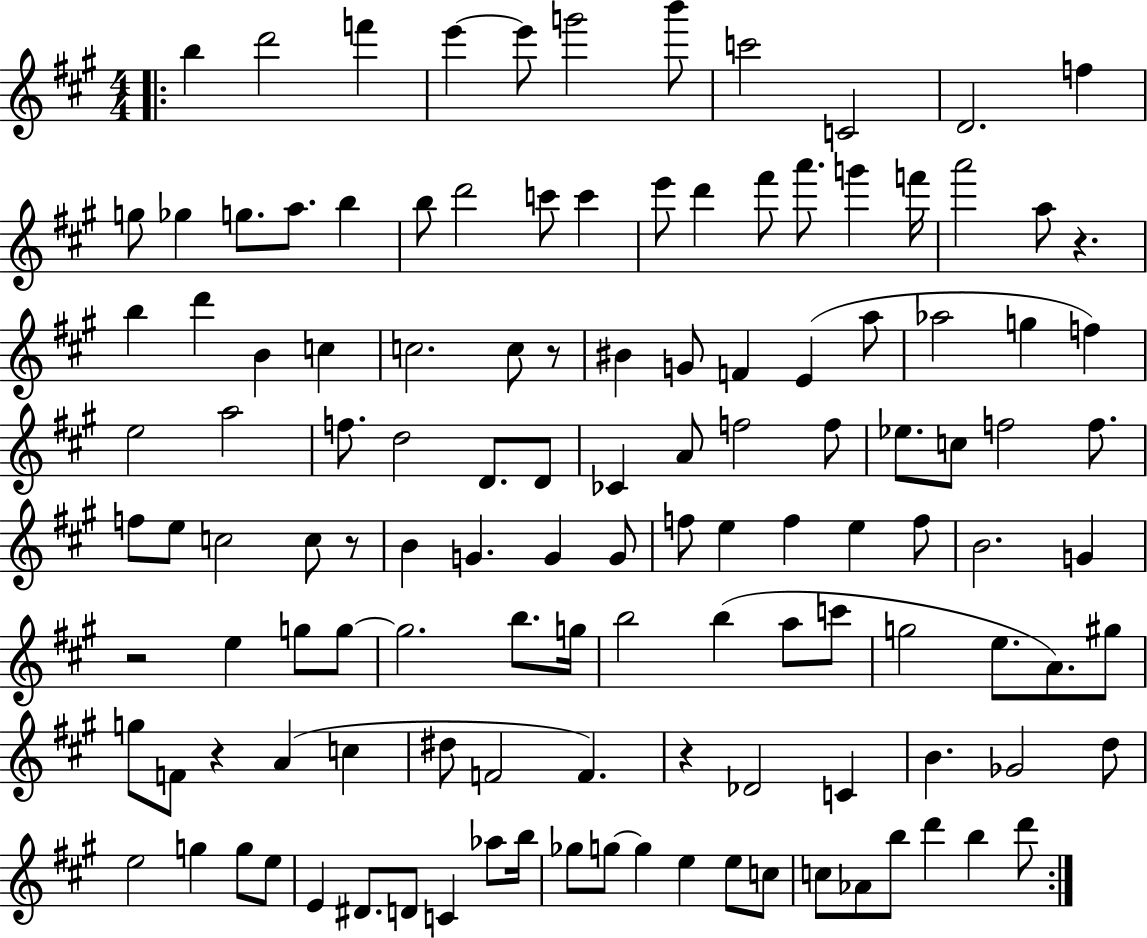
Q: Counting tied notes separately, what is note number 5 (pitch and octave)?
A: E6